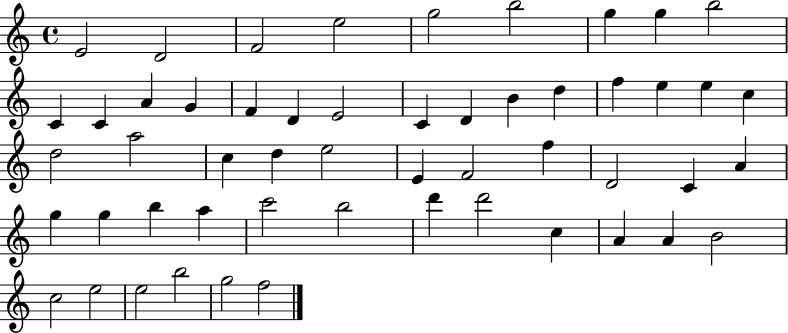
X:1
T:
M:C
L:1/8
K:C
E4 D4 | F4 e4 | g4 b4 | g2 g2 b4 |
C2 C2 A2 G2 | F2 D2 E4 | C2 D2 B2 d2 | f2 e2 e2 c2 |
d4 a4 | c2 d2 e4 | E2 F4 f2 | D4 C2 A2 |
g2 g2 b2 a2 | c'4 b4 | d'2 d'4 c2 | A2 A2 B4 |
c4 e4 | e4 b4 | g4 f4 |]